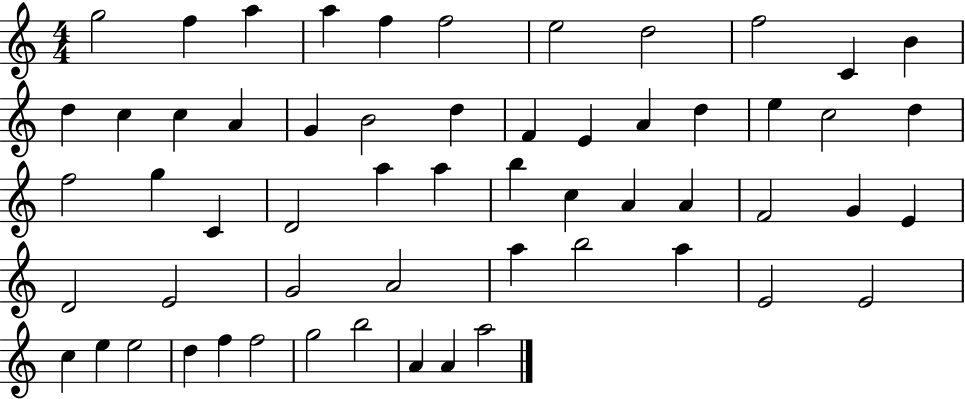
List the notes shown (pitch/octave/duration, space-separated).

G5/h F5/q A5/q A5/q F5/q F5/h E5/h D5/h F5/h C4/q B4/q D5/q C5/q C5/q A4/q G4/q B4/h D5/q F4/q E4/q A4/q D5/q E5/q C5/h D5/q F5/h G5/q C4/q D4/h A5/q A5/q B5/q C5/q A4/q A4/q F4/h G4/q E4/q D4/h E4/h G4/h A4/h A5/q B5/h A5/q E4/h E4/h C5/q E5/q E5/h D5/q F5/q F5/h G5/h B5/h A4/q A4/q A5/h